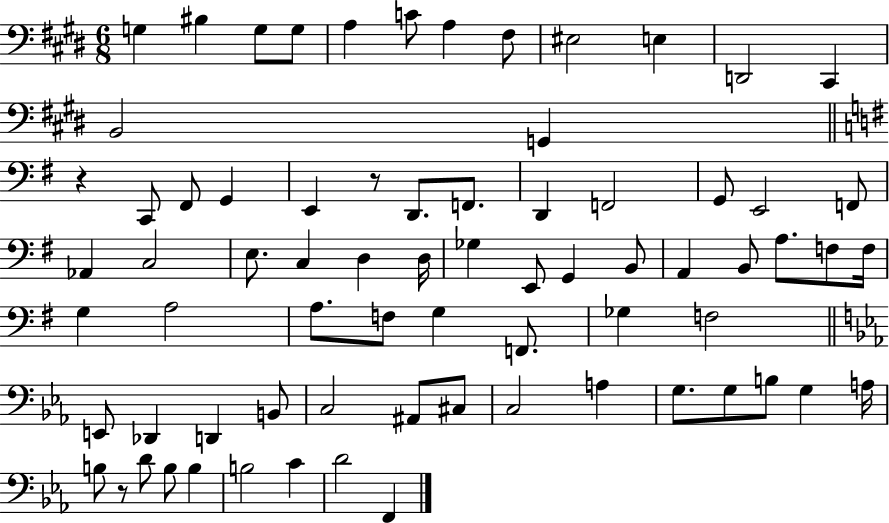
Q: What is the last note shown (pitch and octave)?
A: F2